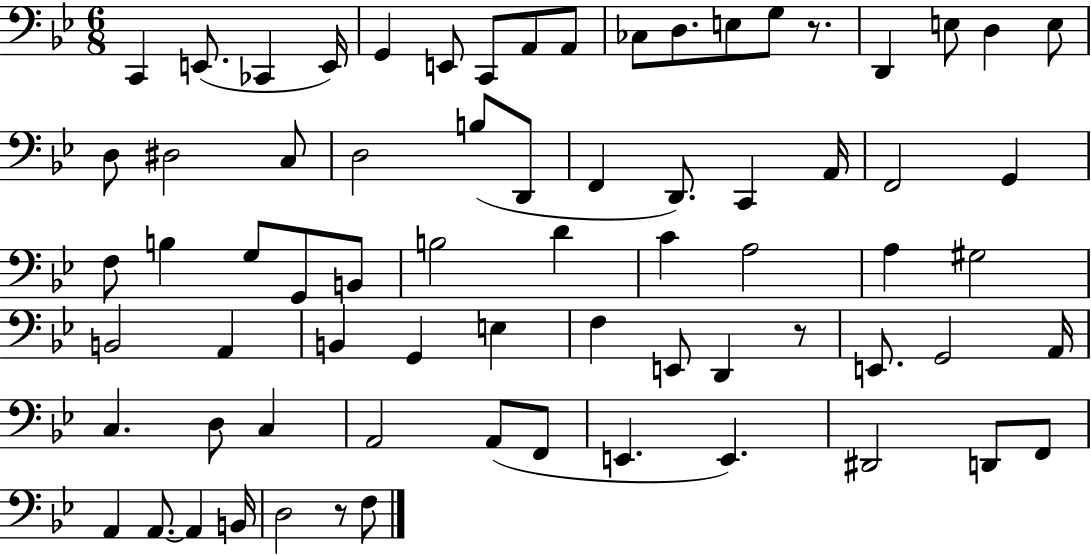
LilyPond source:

{
  \clef bass
  \numericTimeSignature
  \time 6/8
  \key bes \major
  c,4 e,8.( ces,4 e,16) | g,4 e,8 c,8 a,8 a,8 | ces8 d8. e8 g8 r8. | d,4 e8 d4 e8 | \break d8 dis2 c8 | d2 b8( d,8 | f,4 d,8.) c,4 a,16 | f,2 g,4 | \break f8 b4 g8 g,8 b,8 | b2 d'4 | c'4 a2 | a4 gis2 | \break b,2 a,4 | b,4 g,4 e4 | f4 e,8 d,4 r8 | e,8. g,2 a,16 | \break c4. d8 c4 | a,2 a,8( f,8 | e,4. e,4.) | dis,2 d,8 f,8 | \break a,4 a,8.~ a,4 b,16 | d2 r8 f8 | \bar "|."
}